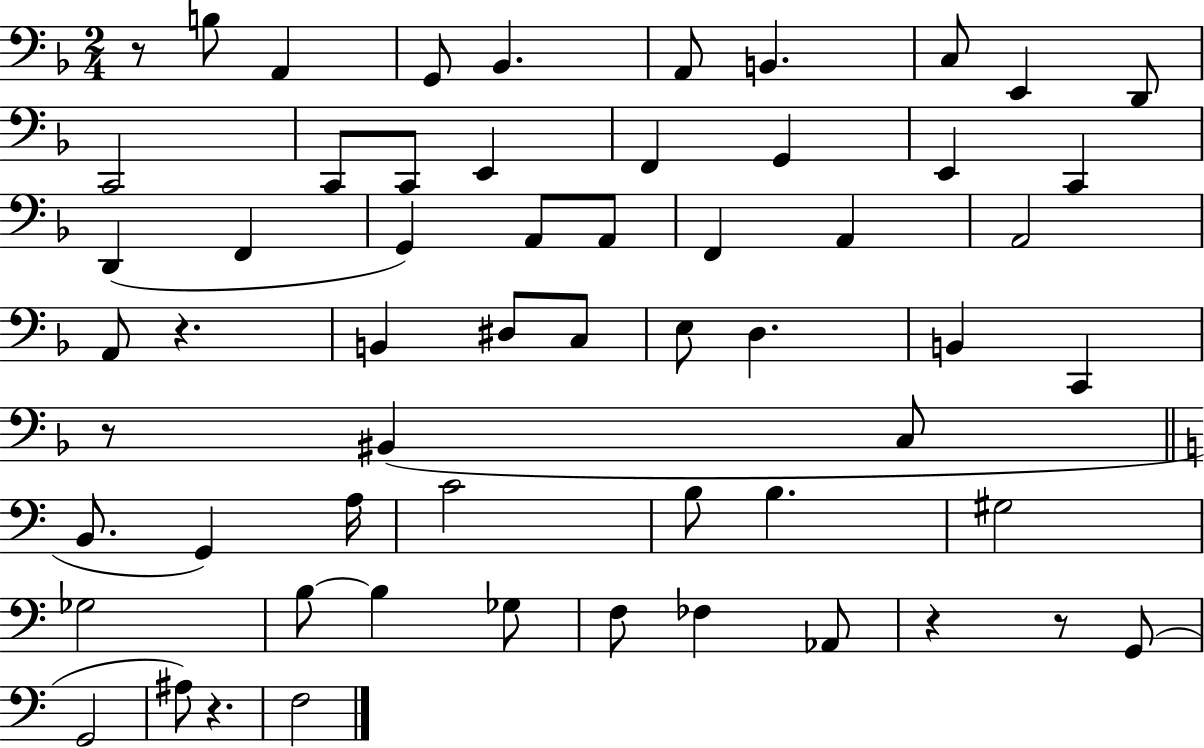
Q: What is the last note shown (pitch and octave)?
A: F3